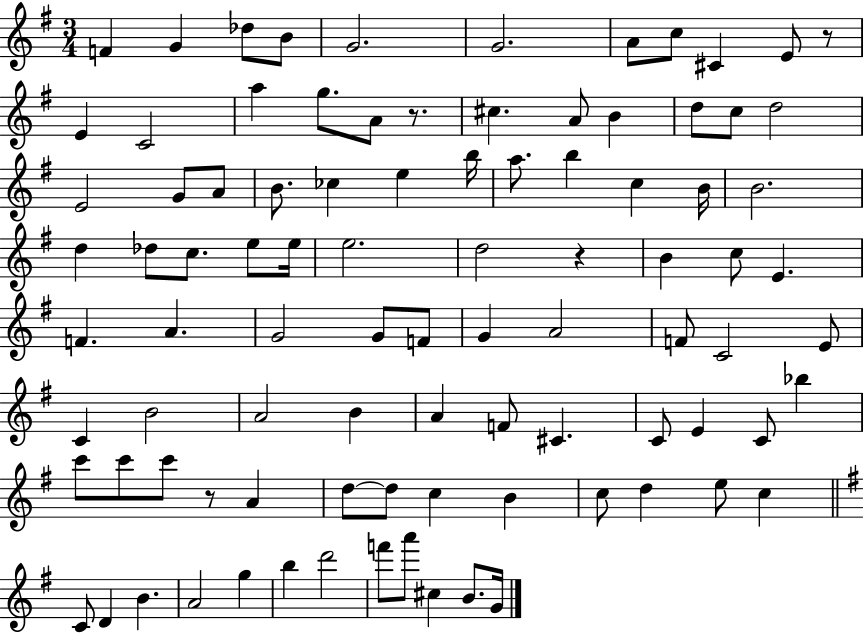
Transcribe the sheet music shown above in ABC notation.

X:1
T:
M:3/4
L:1/8
K:G
=F2 G2 _d B | G6 | G6 | A c ^C2 E z |
E2 C4 | a2 g3/2 A z3/2 | ^c3 A B2 | d c d4 |
E4 G A | B3/2 _c2 e2 b/2 | a3/2 b2 c2 B/2 | B6 |
d2 _d c3/2 e e/2 | e6 | d4 z2 | B2 c E3 |
=F3 A3 | G4 G =F | G2 A4 | =F C4 E |
C2 B4 | A4 B2 | A2 =F ^C3 | C E2 C _b2 |
c' c' c' z A2 | d- d c2 B2 | c d2 e c2 ||
K:G
C D2 B3 | A4 g2 | b2 d'4 | =f' a' ^c2 B3/2 G/2 |]